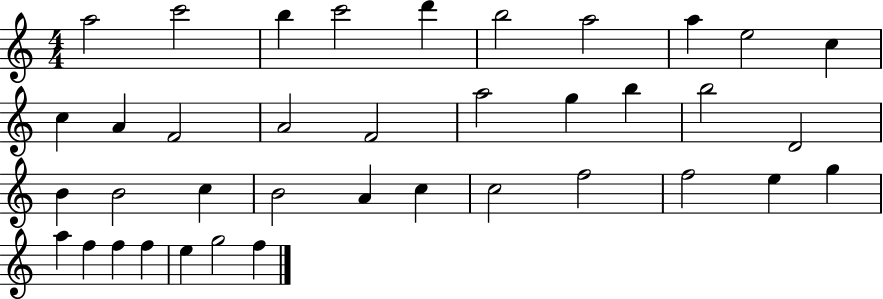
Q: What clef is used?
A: treble